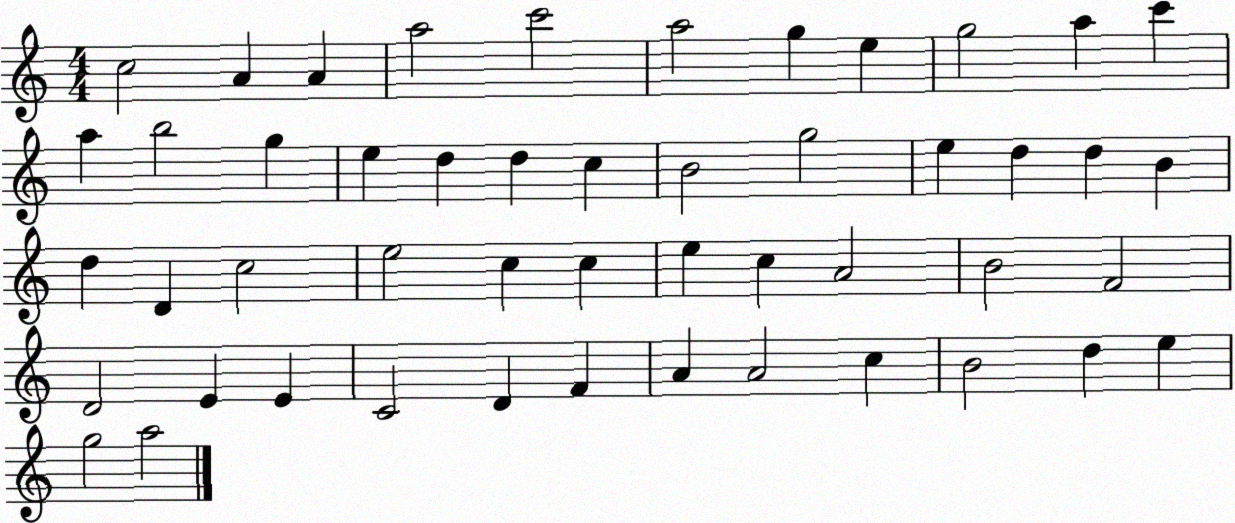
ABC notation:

X:1
T:
M:4/4
L:1/8
K:C
c4 A2 A2 | a4 c'4 | a4 g2 e2 | g4 a2 c'2 |
a2 b4 g2 | e2 d2 d2 c2 | B4 g4 | e2 d2 d2 B2 |
d2 D2 c4 | e4 c2 c2 | e2 c2 A4 | B4 F4 |
D4 E2 E2 | C4 D2 F2 | A2 A4 c2 | B4 d2 e2 |
g4 a4 |]